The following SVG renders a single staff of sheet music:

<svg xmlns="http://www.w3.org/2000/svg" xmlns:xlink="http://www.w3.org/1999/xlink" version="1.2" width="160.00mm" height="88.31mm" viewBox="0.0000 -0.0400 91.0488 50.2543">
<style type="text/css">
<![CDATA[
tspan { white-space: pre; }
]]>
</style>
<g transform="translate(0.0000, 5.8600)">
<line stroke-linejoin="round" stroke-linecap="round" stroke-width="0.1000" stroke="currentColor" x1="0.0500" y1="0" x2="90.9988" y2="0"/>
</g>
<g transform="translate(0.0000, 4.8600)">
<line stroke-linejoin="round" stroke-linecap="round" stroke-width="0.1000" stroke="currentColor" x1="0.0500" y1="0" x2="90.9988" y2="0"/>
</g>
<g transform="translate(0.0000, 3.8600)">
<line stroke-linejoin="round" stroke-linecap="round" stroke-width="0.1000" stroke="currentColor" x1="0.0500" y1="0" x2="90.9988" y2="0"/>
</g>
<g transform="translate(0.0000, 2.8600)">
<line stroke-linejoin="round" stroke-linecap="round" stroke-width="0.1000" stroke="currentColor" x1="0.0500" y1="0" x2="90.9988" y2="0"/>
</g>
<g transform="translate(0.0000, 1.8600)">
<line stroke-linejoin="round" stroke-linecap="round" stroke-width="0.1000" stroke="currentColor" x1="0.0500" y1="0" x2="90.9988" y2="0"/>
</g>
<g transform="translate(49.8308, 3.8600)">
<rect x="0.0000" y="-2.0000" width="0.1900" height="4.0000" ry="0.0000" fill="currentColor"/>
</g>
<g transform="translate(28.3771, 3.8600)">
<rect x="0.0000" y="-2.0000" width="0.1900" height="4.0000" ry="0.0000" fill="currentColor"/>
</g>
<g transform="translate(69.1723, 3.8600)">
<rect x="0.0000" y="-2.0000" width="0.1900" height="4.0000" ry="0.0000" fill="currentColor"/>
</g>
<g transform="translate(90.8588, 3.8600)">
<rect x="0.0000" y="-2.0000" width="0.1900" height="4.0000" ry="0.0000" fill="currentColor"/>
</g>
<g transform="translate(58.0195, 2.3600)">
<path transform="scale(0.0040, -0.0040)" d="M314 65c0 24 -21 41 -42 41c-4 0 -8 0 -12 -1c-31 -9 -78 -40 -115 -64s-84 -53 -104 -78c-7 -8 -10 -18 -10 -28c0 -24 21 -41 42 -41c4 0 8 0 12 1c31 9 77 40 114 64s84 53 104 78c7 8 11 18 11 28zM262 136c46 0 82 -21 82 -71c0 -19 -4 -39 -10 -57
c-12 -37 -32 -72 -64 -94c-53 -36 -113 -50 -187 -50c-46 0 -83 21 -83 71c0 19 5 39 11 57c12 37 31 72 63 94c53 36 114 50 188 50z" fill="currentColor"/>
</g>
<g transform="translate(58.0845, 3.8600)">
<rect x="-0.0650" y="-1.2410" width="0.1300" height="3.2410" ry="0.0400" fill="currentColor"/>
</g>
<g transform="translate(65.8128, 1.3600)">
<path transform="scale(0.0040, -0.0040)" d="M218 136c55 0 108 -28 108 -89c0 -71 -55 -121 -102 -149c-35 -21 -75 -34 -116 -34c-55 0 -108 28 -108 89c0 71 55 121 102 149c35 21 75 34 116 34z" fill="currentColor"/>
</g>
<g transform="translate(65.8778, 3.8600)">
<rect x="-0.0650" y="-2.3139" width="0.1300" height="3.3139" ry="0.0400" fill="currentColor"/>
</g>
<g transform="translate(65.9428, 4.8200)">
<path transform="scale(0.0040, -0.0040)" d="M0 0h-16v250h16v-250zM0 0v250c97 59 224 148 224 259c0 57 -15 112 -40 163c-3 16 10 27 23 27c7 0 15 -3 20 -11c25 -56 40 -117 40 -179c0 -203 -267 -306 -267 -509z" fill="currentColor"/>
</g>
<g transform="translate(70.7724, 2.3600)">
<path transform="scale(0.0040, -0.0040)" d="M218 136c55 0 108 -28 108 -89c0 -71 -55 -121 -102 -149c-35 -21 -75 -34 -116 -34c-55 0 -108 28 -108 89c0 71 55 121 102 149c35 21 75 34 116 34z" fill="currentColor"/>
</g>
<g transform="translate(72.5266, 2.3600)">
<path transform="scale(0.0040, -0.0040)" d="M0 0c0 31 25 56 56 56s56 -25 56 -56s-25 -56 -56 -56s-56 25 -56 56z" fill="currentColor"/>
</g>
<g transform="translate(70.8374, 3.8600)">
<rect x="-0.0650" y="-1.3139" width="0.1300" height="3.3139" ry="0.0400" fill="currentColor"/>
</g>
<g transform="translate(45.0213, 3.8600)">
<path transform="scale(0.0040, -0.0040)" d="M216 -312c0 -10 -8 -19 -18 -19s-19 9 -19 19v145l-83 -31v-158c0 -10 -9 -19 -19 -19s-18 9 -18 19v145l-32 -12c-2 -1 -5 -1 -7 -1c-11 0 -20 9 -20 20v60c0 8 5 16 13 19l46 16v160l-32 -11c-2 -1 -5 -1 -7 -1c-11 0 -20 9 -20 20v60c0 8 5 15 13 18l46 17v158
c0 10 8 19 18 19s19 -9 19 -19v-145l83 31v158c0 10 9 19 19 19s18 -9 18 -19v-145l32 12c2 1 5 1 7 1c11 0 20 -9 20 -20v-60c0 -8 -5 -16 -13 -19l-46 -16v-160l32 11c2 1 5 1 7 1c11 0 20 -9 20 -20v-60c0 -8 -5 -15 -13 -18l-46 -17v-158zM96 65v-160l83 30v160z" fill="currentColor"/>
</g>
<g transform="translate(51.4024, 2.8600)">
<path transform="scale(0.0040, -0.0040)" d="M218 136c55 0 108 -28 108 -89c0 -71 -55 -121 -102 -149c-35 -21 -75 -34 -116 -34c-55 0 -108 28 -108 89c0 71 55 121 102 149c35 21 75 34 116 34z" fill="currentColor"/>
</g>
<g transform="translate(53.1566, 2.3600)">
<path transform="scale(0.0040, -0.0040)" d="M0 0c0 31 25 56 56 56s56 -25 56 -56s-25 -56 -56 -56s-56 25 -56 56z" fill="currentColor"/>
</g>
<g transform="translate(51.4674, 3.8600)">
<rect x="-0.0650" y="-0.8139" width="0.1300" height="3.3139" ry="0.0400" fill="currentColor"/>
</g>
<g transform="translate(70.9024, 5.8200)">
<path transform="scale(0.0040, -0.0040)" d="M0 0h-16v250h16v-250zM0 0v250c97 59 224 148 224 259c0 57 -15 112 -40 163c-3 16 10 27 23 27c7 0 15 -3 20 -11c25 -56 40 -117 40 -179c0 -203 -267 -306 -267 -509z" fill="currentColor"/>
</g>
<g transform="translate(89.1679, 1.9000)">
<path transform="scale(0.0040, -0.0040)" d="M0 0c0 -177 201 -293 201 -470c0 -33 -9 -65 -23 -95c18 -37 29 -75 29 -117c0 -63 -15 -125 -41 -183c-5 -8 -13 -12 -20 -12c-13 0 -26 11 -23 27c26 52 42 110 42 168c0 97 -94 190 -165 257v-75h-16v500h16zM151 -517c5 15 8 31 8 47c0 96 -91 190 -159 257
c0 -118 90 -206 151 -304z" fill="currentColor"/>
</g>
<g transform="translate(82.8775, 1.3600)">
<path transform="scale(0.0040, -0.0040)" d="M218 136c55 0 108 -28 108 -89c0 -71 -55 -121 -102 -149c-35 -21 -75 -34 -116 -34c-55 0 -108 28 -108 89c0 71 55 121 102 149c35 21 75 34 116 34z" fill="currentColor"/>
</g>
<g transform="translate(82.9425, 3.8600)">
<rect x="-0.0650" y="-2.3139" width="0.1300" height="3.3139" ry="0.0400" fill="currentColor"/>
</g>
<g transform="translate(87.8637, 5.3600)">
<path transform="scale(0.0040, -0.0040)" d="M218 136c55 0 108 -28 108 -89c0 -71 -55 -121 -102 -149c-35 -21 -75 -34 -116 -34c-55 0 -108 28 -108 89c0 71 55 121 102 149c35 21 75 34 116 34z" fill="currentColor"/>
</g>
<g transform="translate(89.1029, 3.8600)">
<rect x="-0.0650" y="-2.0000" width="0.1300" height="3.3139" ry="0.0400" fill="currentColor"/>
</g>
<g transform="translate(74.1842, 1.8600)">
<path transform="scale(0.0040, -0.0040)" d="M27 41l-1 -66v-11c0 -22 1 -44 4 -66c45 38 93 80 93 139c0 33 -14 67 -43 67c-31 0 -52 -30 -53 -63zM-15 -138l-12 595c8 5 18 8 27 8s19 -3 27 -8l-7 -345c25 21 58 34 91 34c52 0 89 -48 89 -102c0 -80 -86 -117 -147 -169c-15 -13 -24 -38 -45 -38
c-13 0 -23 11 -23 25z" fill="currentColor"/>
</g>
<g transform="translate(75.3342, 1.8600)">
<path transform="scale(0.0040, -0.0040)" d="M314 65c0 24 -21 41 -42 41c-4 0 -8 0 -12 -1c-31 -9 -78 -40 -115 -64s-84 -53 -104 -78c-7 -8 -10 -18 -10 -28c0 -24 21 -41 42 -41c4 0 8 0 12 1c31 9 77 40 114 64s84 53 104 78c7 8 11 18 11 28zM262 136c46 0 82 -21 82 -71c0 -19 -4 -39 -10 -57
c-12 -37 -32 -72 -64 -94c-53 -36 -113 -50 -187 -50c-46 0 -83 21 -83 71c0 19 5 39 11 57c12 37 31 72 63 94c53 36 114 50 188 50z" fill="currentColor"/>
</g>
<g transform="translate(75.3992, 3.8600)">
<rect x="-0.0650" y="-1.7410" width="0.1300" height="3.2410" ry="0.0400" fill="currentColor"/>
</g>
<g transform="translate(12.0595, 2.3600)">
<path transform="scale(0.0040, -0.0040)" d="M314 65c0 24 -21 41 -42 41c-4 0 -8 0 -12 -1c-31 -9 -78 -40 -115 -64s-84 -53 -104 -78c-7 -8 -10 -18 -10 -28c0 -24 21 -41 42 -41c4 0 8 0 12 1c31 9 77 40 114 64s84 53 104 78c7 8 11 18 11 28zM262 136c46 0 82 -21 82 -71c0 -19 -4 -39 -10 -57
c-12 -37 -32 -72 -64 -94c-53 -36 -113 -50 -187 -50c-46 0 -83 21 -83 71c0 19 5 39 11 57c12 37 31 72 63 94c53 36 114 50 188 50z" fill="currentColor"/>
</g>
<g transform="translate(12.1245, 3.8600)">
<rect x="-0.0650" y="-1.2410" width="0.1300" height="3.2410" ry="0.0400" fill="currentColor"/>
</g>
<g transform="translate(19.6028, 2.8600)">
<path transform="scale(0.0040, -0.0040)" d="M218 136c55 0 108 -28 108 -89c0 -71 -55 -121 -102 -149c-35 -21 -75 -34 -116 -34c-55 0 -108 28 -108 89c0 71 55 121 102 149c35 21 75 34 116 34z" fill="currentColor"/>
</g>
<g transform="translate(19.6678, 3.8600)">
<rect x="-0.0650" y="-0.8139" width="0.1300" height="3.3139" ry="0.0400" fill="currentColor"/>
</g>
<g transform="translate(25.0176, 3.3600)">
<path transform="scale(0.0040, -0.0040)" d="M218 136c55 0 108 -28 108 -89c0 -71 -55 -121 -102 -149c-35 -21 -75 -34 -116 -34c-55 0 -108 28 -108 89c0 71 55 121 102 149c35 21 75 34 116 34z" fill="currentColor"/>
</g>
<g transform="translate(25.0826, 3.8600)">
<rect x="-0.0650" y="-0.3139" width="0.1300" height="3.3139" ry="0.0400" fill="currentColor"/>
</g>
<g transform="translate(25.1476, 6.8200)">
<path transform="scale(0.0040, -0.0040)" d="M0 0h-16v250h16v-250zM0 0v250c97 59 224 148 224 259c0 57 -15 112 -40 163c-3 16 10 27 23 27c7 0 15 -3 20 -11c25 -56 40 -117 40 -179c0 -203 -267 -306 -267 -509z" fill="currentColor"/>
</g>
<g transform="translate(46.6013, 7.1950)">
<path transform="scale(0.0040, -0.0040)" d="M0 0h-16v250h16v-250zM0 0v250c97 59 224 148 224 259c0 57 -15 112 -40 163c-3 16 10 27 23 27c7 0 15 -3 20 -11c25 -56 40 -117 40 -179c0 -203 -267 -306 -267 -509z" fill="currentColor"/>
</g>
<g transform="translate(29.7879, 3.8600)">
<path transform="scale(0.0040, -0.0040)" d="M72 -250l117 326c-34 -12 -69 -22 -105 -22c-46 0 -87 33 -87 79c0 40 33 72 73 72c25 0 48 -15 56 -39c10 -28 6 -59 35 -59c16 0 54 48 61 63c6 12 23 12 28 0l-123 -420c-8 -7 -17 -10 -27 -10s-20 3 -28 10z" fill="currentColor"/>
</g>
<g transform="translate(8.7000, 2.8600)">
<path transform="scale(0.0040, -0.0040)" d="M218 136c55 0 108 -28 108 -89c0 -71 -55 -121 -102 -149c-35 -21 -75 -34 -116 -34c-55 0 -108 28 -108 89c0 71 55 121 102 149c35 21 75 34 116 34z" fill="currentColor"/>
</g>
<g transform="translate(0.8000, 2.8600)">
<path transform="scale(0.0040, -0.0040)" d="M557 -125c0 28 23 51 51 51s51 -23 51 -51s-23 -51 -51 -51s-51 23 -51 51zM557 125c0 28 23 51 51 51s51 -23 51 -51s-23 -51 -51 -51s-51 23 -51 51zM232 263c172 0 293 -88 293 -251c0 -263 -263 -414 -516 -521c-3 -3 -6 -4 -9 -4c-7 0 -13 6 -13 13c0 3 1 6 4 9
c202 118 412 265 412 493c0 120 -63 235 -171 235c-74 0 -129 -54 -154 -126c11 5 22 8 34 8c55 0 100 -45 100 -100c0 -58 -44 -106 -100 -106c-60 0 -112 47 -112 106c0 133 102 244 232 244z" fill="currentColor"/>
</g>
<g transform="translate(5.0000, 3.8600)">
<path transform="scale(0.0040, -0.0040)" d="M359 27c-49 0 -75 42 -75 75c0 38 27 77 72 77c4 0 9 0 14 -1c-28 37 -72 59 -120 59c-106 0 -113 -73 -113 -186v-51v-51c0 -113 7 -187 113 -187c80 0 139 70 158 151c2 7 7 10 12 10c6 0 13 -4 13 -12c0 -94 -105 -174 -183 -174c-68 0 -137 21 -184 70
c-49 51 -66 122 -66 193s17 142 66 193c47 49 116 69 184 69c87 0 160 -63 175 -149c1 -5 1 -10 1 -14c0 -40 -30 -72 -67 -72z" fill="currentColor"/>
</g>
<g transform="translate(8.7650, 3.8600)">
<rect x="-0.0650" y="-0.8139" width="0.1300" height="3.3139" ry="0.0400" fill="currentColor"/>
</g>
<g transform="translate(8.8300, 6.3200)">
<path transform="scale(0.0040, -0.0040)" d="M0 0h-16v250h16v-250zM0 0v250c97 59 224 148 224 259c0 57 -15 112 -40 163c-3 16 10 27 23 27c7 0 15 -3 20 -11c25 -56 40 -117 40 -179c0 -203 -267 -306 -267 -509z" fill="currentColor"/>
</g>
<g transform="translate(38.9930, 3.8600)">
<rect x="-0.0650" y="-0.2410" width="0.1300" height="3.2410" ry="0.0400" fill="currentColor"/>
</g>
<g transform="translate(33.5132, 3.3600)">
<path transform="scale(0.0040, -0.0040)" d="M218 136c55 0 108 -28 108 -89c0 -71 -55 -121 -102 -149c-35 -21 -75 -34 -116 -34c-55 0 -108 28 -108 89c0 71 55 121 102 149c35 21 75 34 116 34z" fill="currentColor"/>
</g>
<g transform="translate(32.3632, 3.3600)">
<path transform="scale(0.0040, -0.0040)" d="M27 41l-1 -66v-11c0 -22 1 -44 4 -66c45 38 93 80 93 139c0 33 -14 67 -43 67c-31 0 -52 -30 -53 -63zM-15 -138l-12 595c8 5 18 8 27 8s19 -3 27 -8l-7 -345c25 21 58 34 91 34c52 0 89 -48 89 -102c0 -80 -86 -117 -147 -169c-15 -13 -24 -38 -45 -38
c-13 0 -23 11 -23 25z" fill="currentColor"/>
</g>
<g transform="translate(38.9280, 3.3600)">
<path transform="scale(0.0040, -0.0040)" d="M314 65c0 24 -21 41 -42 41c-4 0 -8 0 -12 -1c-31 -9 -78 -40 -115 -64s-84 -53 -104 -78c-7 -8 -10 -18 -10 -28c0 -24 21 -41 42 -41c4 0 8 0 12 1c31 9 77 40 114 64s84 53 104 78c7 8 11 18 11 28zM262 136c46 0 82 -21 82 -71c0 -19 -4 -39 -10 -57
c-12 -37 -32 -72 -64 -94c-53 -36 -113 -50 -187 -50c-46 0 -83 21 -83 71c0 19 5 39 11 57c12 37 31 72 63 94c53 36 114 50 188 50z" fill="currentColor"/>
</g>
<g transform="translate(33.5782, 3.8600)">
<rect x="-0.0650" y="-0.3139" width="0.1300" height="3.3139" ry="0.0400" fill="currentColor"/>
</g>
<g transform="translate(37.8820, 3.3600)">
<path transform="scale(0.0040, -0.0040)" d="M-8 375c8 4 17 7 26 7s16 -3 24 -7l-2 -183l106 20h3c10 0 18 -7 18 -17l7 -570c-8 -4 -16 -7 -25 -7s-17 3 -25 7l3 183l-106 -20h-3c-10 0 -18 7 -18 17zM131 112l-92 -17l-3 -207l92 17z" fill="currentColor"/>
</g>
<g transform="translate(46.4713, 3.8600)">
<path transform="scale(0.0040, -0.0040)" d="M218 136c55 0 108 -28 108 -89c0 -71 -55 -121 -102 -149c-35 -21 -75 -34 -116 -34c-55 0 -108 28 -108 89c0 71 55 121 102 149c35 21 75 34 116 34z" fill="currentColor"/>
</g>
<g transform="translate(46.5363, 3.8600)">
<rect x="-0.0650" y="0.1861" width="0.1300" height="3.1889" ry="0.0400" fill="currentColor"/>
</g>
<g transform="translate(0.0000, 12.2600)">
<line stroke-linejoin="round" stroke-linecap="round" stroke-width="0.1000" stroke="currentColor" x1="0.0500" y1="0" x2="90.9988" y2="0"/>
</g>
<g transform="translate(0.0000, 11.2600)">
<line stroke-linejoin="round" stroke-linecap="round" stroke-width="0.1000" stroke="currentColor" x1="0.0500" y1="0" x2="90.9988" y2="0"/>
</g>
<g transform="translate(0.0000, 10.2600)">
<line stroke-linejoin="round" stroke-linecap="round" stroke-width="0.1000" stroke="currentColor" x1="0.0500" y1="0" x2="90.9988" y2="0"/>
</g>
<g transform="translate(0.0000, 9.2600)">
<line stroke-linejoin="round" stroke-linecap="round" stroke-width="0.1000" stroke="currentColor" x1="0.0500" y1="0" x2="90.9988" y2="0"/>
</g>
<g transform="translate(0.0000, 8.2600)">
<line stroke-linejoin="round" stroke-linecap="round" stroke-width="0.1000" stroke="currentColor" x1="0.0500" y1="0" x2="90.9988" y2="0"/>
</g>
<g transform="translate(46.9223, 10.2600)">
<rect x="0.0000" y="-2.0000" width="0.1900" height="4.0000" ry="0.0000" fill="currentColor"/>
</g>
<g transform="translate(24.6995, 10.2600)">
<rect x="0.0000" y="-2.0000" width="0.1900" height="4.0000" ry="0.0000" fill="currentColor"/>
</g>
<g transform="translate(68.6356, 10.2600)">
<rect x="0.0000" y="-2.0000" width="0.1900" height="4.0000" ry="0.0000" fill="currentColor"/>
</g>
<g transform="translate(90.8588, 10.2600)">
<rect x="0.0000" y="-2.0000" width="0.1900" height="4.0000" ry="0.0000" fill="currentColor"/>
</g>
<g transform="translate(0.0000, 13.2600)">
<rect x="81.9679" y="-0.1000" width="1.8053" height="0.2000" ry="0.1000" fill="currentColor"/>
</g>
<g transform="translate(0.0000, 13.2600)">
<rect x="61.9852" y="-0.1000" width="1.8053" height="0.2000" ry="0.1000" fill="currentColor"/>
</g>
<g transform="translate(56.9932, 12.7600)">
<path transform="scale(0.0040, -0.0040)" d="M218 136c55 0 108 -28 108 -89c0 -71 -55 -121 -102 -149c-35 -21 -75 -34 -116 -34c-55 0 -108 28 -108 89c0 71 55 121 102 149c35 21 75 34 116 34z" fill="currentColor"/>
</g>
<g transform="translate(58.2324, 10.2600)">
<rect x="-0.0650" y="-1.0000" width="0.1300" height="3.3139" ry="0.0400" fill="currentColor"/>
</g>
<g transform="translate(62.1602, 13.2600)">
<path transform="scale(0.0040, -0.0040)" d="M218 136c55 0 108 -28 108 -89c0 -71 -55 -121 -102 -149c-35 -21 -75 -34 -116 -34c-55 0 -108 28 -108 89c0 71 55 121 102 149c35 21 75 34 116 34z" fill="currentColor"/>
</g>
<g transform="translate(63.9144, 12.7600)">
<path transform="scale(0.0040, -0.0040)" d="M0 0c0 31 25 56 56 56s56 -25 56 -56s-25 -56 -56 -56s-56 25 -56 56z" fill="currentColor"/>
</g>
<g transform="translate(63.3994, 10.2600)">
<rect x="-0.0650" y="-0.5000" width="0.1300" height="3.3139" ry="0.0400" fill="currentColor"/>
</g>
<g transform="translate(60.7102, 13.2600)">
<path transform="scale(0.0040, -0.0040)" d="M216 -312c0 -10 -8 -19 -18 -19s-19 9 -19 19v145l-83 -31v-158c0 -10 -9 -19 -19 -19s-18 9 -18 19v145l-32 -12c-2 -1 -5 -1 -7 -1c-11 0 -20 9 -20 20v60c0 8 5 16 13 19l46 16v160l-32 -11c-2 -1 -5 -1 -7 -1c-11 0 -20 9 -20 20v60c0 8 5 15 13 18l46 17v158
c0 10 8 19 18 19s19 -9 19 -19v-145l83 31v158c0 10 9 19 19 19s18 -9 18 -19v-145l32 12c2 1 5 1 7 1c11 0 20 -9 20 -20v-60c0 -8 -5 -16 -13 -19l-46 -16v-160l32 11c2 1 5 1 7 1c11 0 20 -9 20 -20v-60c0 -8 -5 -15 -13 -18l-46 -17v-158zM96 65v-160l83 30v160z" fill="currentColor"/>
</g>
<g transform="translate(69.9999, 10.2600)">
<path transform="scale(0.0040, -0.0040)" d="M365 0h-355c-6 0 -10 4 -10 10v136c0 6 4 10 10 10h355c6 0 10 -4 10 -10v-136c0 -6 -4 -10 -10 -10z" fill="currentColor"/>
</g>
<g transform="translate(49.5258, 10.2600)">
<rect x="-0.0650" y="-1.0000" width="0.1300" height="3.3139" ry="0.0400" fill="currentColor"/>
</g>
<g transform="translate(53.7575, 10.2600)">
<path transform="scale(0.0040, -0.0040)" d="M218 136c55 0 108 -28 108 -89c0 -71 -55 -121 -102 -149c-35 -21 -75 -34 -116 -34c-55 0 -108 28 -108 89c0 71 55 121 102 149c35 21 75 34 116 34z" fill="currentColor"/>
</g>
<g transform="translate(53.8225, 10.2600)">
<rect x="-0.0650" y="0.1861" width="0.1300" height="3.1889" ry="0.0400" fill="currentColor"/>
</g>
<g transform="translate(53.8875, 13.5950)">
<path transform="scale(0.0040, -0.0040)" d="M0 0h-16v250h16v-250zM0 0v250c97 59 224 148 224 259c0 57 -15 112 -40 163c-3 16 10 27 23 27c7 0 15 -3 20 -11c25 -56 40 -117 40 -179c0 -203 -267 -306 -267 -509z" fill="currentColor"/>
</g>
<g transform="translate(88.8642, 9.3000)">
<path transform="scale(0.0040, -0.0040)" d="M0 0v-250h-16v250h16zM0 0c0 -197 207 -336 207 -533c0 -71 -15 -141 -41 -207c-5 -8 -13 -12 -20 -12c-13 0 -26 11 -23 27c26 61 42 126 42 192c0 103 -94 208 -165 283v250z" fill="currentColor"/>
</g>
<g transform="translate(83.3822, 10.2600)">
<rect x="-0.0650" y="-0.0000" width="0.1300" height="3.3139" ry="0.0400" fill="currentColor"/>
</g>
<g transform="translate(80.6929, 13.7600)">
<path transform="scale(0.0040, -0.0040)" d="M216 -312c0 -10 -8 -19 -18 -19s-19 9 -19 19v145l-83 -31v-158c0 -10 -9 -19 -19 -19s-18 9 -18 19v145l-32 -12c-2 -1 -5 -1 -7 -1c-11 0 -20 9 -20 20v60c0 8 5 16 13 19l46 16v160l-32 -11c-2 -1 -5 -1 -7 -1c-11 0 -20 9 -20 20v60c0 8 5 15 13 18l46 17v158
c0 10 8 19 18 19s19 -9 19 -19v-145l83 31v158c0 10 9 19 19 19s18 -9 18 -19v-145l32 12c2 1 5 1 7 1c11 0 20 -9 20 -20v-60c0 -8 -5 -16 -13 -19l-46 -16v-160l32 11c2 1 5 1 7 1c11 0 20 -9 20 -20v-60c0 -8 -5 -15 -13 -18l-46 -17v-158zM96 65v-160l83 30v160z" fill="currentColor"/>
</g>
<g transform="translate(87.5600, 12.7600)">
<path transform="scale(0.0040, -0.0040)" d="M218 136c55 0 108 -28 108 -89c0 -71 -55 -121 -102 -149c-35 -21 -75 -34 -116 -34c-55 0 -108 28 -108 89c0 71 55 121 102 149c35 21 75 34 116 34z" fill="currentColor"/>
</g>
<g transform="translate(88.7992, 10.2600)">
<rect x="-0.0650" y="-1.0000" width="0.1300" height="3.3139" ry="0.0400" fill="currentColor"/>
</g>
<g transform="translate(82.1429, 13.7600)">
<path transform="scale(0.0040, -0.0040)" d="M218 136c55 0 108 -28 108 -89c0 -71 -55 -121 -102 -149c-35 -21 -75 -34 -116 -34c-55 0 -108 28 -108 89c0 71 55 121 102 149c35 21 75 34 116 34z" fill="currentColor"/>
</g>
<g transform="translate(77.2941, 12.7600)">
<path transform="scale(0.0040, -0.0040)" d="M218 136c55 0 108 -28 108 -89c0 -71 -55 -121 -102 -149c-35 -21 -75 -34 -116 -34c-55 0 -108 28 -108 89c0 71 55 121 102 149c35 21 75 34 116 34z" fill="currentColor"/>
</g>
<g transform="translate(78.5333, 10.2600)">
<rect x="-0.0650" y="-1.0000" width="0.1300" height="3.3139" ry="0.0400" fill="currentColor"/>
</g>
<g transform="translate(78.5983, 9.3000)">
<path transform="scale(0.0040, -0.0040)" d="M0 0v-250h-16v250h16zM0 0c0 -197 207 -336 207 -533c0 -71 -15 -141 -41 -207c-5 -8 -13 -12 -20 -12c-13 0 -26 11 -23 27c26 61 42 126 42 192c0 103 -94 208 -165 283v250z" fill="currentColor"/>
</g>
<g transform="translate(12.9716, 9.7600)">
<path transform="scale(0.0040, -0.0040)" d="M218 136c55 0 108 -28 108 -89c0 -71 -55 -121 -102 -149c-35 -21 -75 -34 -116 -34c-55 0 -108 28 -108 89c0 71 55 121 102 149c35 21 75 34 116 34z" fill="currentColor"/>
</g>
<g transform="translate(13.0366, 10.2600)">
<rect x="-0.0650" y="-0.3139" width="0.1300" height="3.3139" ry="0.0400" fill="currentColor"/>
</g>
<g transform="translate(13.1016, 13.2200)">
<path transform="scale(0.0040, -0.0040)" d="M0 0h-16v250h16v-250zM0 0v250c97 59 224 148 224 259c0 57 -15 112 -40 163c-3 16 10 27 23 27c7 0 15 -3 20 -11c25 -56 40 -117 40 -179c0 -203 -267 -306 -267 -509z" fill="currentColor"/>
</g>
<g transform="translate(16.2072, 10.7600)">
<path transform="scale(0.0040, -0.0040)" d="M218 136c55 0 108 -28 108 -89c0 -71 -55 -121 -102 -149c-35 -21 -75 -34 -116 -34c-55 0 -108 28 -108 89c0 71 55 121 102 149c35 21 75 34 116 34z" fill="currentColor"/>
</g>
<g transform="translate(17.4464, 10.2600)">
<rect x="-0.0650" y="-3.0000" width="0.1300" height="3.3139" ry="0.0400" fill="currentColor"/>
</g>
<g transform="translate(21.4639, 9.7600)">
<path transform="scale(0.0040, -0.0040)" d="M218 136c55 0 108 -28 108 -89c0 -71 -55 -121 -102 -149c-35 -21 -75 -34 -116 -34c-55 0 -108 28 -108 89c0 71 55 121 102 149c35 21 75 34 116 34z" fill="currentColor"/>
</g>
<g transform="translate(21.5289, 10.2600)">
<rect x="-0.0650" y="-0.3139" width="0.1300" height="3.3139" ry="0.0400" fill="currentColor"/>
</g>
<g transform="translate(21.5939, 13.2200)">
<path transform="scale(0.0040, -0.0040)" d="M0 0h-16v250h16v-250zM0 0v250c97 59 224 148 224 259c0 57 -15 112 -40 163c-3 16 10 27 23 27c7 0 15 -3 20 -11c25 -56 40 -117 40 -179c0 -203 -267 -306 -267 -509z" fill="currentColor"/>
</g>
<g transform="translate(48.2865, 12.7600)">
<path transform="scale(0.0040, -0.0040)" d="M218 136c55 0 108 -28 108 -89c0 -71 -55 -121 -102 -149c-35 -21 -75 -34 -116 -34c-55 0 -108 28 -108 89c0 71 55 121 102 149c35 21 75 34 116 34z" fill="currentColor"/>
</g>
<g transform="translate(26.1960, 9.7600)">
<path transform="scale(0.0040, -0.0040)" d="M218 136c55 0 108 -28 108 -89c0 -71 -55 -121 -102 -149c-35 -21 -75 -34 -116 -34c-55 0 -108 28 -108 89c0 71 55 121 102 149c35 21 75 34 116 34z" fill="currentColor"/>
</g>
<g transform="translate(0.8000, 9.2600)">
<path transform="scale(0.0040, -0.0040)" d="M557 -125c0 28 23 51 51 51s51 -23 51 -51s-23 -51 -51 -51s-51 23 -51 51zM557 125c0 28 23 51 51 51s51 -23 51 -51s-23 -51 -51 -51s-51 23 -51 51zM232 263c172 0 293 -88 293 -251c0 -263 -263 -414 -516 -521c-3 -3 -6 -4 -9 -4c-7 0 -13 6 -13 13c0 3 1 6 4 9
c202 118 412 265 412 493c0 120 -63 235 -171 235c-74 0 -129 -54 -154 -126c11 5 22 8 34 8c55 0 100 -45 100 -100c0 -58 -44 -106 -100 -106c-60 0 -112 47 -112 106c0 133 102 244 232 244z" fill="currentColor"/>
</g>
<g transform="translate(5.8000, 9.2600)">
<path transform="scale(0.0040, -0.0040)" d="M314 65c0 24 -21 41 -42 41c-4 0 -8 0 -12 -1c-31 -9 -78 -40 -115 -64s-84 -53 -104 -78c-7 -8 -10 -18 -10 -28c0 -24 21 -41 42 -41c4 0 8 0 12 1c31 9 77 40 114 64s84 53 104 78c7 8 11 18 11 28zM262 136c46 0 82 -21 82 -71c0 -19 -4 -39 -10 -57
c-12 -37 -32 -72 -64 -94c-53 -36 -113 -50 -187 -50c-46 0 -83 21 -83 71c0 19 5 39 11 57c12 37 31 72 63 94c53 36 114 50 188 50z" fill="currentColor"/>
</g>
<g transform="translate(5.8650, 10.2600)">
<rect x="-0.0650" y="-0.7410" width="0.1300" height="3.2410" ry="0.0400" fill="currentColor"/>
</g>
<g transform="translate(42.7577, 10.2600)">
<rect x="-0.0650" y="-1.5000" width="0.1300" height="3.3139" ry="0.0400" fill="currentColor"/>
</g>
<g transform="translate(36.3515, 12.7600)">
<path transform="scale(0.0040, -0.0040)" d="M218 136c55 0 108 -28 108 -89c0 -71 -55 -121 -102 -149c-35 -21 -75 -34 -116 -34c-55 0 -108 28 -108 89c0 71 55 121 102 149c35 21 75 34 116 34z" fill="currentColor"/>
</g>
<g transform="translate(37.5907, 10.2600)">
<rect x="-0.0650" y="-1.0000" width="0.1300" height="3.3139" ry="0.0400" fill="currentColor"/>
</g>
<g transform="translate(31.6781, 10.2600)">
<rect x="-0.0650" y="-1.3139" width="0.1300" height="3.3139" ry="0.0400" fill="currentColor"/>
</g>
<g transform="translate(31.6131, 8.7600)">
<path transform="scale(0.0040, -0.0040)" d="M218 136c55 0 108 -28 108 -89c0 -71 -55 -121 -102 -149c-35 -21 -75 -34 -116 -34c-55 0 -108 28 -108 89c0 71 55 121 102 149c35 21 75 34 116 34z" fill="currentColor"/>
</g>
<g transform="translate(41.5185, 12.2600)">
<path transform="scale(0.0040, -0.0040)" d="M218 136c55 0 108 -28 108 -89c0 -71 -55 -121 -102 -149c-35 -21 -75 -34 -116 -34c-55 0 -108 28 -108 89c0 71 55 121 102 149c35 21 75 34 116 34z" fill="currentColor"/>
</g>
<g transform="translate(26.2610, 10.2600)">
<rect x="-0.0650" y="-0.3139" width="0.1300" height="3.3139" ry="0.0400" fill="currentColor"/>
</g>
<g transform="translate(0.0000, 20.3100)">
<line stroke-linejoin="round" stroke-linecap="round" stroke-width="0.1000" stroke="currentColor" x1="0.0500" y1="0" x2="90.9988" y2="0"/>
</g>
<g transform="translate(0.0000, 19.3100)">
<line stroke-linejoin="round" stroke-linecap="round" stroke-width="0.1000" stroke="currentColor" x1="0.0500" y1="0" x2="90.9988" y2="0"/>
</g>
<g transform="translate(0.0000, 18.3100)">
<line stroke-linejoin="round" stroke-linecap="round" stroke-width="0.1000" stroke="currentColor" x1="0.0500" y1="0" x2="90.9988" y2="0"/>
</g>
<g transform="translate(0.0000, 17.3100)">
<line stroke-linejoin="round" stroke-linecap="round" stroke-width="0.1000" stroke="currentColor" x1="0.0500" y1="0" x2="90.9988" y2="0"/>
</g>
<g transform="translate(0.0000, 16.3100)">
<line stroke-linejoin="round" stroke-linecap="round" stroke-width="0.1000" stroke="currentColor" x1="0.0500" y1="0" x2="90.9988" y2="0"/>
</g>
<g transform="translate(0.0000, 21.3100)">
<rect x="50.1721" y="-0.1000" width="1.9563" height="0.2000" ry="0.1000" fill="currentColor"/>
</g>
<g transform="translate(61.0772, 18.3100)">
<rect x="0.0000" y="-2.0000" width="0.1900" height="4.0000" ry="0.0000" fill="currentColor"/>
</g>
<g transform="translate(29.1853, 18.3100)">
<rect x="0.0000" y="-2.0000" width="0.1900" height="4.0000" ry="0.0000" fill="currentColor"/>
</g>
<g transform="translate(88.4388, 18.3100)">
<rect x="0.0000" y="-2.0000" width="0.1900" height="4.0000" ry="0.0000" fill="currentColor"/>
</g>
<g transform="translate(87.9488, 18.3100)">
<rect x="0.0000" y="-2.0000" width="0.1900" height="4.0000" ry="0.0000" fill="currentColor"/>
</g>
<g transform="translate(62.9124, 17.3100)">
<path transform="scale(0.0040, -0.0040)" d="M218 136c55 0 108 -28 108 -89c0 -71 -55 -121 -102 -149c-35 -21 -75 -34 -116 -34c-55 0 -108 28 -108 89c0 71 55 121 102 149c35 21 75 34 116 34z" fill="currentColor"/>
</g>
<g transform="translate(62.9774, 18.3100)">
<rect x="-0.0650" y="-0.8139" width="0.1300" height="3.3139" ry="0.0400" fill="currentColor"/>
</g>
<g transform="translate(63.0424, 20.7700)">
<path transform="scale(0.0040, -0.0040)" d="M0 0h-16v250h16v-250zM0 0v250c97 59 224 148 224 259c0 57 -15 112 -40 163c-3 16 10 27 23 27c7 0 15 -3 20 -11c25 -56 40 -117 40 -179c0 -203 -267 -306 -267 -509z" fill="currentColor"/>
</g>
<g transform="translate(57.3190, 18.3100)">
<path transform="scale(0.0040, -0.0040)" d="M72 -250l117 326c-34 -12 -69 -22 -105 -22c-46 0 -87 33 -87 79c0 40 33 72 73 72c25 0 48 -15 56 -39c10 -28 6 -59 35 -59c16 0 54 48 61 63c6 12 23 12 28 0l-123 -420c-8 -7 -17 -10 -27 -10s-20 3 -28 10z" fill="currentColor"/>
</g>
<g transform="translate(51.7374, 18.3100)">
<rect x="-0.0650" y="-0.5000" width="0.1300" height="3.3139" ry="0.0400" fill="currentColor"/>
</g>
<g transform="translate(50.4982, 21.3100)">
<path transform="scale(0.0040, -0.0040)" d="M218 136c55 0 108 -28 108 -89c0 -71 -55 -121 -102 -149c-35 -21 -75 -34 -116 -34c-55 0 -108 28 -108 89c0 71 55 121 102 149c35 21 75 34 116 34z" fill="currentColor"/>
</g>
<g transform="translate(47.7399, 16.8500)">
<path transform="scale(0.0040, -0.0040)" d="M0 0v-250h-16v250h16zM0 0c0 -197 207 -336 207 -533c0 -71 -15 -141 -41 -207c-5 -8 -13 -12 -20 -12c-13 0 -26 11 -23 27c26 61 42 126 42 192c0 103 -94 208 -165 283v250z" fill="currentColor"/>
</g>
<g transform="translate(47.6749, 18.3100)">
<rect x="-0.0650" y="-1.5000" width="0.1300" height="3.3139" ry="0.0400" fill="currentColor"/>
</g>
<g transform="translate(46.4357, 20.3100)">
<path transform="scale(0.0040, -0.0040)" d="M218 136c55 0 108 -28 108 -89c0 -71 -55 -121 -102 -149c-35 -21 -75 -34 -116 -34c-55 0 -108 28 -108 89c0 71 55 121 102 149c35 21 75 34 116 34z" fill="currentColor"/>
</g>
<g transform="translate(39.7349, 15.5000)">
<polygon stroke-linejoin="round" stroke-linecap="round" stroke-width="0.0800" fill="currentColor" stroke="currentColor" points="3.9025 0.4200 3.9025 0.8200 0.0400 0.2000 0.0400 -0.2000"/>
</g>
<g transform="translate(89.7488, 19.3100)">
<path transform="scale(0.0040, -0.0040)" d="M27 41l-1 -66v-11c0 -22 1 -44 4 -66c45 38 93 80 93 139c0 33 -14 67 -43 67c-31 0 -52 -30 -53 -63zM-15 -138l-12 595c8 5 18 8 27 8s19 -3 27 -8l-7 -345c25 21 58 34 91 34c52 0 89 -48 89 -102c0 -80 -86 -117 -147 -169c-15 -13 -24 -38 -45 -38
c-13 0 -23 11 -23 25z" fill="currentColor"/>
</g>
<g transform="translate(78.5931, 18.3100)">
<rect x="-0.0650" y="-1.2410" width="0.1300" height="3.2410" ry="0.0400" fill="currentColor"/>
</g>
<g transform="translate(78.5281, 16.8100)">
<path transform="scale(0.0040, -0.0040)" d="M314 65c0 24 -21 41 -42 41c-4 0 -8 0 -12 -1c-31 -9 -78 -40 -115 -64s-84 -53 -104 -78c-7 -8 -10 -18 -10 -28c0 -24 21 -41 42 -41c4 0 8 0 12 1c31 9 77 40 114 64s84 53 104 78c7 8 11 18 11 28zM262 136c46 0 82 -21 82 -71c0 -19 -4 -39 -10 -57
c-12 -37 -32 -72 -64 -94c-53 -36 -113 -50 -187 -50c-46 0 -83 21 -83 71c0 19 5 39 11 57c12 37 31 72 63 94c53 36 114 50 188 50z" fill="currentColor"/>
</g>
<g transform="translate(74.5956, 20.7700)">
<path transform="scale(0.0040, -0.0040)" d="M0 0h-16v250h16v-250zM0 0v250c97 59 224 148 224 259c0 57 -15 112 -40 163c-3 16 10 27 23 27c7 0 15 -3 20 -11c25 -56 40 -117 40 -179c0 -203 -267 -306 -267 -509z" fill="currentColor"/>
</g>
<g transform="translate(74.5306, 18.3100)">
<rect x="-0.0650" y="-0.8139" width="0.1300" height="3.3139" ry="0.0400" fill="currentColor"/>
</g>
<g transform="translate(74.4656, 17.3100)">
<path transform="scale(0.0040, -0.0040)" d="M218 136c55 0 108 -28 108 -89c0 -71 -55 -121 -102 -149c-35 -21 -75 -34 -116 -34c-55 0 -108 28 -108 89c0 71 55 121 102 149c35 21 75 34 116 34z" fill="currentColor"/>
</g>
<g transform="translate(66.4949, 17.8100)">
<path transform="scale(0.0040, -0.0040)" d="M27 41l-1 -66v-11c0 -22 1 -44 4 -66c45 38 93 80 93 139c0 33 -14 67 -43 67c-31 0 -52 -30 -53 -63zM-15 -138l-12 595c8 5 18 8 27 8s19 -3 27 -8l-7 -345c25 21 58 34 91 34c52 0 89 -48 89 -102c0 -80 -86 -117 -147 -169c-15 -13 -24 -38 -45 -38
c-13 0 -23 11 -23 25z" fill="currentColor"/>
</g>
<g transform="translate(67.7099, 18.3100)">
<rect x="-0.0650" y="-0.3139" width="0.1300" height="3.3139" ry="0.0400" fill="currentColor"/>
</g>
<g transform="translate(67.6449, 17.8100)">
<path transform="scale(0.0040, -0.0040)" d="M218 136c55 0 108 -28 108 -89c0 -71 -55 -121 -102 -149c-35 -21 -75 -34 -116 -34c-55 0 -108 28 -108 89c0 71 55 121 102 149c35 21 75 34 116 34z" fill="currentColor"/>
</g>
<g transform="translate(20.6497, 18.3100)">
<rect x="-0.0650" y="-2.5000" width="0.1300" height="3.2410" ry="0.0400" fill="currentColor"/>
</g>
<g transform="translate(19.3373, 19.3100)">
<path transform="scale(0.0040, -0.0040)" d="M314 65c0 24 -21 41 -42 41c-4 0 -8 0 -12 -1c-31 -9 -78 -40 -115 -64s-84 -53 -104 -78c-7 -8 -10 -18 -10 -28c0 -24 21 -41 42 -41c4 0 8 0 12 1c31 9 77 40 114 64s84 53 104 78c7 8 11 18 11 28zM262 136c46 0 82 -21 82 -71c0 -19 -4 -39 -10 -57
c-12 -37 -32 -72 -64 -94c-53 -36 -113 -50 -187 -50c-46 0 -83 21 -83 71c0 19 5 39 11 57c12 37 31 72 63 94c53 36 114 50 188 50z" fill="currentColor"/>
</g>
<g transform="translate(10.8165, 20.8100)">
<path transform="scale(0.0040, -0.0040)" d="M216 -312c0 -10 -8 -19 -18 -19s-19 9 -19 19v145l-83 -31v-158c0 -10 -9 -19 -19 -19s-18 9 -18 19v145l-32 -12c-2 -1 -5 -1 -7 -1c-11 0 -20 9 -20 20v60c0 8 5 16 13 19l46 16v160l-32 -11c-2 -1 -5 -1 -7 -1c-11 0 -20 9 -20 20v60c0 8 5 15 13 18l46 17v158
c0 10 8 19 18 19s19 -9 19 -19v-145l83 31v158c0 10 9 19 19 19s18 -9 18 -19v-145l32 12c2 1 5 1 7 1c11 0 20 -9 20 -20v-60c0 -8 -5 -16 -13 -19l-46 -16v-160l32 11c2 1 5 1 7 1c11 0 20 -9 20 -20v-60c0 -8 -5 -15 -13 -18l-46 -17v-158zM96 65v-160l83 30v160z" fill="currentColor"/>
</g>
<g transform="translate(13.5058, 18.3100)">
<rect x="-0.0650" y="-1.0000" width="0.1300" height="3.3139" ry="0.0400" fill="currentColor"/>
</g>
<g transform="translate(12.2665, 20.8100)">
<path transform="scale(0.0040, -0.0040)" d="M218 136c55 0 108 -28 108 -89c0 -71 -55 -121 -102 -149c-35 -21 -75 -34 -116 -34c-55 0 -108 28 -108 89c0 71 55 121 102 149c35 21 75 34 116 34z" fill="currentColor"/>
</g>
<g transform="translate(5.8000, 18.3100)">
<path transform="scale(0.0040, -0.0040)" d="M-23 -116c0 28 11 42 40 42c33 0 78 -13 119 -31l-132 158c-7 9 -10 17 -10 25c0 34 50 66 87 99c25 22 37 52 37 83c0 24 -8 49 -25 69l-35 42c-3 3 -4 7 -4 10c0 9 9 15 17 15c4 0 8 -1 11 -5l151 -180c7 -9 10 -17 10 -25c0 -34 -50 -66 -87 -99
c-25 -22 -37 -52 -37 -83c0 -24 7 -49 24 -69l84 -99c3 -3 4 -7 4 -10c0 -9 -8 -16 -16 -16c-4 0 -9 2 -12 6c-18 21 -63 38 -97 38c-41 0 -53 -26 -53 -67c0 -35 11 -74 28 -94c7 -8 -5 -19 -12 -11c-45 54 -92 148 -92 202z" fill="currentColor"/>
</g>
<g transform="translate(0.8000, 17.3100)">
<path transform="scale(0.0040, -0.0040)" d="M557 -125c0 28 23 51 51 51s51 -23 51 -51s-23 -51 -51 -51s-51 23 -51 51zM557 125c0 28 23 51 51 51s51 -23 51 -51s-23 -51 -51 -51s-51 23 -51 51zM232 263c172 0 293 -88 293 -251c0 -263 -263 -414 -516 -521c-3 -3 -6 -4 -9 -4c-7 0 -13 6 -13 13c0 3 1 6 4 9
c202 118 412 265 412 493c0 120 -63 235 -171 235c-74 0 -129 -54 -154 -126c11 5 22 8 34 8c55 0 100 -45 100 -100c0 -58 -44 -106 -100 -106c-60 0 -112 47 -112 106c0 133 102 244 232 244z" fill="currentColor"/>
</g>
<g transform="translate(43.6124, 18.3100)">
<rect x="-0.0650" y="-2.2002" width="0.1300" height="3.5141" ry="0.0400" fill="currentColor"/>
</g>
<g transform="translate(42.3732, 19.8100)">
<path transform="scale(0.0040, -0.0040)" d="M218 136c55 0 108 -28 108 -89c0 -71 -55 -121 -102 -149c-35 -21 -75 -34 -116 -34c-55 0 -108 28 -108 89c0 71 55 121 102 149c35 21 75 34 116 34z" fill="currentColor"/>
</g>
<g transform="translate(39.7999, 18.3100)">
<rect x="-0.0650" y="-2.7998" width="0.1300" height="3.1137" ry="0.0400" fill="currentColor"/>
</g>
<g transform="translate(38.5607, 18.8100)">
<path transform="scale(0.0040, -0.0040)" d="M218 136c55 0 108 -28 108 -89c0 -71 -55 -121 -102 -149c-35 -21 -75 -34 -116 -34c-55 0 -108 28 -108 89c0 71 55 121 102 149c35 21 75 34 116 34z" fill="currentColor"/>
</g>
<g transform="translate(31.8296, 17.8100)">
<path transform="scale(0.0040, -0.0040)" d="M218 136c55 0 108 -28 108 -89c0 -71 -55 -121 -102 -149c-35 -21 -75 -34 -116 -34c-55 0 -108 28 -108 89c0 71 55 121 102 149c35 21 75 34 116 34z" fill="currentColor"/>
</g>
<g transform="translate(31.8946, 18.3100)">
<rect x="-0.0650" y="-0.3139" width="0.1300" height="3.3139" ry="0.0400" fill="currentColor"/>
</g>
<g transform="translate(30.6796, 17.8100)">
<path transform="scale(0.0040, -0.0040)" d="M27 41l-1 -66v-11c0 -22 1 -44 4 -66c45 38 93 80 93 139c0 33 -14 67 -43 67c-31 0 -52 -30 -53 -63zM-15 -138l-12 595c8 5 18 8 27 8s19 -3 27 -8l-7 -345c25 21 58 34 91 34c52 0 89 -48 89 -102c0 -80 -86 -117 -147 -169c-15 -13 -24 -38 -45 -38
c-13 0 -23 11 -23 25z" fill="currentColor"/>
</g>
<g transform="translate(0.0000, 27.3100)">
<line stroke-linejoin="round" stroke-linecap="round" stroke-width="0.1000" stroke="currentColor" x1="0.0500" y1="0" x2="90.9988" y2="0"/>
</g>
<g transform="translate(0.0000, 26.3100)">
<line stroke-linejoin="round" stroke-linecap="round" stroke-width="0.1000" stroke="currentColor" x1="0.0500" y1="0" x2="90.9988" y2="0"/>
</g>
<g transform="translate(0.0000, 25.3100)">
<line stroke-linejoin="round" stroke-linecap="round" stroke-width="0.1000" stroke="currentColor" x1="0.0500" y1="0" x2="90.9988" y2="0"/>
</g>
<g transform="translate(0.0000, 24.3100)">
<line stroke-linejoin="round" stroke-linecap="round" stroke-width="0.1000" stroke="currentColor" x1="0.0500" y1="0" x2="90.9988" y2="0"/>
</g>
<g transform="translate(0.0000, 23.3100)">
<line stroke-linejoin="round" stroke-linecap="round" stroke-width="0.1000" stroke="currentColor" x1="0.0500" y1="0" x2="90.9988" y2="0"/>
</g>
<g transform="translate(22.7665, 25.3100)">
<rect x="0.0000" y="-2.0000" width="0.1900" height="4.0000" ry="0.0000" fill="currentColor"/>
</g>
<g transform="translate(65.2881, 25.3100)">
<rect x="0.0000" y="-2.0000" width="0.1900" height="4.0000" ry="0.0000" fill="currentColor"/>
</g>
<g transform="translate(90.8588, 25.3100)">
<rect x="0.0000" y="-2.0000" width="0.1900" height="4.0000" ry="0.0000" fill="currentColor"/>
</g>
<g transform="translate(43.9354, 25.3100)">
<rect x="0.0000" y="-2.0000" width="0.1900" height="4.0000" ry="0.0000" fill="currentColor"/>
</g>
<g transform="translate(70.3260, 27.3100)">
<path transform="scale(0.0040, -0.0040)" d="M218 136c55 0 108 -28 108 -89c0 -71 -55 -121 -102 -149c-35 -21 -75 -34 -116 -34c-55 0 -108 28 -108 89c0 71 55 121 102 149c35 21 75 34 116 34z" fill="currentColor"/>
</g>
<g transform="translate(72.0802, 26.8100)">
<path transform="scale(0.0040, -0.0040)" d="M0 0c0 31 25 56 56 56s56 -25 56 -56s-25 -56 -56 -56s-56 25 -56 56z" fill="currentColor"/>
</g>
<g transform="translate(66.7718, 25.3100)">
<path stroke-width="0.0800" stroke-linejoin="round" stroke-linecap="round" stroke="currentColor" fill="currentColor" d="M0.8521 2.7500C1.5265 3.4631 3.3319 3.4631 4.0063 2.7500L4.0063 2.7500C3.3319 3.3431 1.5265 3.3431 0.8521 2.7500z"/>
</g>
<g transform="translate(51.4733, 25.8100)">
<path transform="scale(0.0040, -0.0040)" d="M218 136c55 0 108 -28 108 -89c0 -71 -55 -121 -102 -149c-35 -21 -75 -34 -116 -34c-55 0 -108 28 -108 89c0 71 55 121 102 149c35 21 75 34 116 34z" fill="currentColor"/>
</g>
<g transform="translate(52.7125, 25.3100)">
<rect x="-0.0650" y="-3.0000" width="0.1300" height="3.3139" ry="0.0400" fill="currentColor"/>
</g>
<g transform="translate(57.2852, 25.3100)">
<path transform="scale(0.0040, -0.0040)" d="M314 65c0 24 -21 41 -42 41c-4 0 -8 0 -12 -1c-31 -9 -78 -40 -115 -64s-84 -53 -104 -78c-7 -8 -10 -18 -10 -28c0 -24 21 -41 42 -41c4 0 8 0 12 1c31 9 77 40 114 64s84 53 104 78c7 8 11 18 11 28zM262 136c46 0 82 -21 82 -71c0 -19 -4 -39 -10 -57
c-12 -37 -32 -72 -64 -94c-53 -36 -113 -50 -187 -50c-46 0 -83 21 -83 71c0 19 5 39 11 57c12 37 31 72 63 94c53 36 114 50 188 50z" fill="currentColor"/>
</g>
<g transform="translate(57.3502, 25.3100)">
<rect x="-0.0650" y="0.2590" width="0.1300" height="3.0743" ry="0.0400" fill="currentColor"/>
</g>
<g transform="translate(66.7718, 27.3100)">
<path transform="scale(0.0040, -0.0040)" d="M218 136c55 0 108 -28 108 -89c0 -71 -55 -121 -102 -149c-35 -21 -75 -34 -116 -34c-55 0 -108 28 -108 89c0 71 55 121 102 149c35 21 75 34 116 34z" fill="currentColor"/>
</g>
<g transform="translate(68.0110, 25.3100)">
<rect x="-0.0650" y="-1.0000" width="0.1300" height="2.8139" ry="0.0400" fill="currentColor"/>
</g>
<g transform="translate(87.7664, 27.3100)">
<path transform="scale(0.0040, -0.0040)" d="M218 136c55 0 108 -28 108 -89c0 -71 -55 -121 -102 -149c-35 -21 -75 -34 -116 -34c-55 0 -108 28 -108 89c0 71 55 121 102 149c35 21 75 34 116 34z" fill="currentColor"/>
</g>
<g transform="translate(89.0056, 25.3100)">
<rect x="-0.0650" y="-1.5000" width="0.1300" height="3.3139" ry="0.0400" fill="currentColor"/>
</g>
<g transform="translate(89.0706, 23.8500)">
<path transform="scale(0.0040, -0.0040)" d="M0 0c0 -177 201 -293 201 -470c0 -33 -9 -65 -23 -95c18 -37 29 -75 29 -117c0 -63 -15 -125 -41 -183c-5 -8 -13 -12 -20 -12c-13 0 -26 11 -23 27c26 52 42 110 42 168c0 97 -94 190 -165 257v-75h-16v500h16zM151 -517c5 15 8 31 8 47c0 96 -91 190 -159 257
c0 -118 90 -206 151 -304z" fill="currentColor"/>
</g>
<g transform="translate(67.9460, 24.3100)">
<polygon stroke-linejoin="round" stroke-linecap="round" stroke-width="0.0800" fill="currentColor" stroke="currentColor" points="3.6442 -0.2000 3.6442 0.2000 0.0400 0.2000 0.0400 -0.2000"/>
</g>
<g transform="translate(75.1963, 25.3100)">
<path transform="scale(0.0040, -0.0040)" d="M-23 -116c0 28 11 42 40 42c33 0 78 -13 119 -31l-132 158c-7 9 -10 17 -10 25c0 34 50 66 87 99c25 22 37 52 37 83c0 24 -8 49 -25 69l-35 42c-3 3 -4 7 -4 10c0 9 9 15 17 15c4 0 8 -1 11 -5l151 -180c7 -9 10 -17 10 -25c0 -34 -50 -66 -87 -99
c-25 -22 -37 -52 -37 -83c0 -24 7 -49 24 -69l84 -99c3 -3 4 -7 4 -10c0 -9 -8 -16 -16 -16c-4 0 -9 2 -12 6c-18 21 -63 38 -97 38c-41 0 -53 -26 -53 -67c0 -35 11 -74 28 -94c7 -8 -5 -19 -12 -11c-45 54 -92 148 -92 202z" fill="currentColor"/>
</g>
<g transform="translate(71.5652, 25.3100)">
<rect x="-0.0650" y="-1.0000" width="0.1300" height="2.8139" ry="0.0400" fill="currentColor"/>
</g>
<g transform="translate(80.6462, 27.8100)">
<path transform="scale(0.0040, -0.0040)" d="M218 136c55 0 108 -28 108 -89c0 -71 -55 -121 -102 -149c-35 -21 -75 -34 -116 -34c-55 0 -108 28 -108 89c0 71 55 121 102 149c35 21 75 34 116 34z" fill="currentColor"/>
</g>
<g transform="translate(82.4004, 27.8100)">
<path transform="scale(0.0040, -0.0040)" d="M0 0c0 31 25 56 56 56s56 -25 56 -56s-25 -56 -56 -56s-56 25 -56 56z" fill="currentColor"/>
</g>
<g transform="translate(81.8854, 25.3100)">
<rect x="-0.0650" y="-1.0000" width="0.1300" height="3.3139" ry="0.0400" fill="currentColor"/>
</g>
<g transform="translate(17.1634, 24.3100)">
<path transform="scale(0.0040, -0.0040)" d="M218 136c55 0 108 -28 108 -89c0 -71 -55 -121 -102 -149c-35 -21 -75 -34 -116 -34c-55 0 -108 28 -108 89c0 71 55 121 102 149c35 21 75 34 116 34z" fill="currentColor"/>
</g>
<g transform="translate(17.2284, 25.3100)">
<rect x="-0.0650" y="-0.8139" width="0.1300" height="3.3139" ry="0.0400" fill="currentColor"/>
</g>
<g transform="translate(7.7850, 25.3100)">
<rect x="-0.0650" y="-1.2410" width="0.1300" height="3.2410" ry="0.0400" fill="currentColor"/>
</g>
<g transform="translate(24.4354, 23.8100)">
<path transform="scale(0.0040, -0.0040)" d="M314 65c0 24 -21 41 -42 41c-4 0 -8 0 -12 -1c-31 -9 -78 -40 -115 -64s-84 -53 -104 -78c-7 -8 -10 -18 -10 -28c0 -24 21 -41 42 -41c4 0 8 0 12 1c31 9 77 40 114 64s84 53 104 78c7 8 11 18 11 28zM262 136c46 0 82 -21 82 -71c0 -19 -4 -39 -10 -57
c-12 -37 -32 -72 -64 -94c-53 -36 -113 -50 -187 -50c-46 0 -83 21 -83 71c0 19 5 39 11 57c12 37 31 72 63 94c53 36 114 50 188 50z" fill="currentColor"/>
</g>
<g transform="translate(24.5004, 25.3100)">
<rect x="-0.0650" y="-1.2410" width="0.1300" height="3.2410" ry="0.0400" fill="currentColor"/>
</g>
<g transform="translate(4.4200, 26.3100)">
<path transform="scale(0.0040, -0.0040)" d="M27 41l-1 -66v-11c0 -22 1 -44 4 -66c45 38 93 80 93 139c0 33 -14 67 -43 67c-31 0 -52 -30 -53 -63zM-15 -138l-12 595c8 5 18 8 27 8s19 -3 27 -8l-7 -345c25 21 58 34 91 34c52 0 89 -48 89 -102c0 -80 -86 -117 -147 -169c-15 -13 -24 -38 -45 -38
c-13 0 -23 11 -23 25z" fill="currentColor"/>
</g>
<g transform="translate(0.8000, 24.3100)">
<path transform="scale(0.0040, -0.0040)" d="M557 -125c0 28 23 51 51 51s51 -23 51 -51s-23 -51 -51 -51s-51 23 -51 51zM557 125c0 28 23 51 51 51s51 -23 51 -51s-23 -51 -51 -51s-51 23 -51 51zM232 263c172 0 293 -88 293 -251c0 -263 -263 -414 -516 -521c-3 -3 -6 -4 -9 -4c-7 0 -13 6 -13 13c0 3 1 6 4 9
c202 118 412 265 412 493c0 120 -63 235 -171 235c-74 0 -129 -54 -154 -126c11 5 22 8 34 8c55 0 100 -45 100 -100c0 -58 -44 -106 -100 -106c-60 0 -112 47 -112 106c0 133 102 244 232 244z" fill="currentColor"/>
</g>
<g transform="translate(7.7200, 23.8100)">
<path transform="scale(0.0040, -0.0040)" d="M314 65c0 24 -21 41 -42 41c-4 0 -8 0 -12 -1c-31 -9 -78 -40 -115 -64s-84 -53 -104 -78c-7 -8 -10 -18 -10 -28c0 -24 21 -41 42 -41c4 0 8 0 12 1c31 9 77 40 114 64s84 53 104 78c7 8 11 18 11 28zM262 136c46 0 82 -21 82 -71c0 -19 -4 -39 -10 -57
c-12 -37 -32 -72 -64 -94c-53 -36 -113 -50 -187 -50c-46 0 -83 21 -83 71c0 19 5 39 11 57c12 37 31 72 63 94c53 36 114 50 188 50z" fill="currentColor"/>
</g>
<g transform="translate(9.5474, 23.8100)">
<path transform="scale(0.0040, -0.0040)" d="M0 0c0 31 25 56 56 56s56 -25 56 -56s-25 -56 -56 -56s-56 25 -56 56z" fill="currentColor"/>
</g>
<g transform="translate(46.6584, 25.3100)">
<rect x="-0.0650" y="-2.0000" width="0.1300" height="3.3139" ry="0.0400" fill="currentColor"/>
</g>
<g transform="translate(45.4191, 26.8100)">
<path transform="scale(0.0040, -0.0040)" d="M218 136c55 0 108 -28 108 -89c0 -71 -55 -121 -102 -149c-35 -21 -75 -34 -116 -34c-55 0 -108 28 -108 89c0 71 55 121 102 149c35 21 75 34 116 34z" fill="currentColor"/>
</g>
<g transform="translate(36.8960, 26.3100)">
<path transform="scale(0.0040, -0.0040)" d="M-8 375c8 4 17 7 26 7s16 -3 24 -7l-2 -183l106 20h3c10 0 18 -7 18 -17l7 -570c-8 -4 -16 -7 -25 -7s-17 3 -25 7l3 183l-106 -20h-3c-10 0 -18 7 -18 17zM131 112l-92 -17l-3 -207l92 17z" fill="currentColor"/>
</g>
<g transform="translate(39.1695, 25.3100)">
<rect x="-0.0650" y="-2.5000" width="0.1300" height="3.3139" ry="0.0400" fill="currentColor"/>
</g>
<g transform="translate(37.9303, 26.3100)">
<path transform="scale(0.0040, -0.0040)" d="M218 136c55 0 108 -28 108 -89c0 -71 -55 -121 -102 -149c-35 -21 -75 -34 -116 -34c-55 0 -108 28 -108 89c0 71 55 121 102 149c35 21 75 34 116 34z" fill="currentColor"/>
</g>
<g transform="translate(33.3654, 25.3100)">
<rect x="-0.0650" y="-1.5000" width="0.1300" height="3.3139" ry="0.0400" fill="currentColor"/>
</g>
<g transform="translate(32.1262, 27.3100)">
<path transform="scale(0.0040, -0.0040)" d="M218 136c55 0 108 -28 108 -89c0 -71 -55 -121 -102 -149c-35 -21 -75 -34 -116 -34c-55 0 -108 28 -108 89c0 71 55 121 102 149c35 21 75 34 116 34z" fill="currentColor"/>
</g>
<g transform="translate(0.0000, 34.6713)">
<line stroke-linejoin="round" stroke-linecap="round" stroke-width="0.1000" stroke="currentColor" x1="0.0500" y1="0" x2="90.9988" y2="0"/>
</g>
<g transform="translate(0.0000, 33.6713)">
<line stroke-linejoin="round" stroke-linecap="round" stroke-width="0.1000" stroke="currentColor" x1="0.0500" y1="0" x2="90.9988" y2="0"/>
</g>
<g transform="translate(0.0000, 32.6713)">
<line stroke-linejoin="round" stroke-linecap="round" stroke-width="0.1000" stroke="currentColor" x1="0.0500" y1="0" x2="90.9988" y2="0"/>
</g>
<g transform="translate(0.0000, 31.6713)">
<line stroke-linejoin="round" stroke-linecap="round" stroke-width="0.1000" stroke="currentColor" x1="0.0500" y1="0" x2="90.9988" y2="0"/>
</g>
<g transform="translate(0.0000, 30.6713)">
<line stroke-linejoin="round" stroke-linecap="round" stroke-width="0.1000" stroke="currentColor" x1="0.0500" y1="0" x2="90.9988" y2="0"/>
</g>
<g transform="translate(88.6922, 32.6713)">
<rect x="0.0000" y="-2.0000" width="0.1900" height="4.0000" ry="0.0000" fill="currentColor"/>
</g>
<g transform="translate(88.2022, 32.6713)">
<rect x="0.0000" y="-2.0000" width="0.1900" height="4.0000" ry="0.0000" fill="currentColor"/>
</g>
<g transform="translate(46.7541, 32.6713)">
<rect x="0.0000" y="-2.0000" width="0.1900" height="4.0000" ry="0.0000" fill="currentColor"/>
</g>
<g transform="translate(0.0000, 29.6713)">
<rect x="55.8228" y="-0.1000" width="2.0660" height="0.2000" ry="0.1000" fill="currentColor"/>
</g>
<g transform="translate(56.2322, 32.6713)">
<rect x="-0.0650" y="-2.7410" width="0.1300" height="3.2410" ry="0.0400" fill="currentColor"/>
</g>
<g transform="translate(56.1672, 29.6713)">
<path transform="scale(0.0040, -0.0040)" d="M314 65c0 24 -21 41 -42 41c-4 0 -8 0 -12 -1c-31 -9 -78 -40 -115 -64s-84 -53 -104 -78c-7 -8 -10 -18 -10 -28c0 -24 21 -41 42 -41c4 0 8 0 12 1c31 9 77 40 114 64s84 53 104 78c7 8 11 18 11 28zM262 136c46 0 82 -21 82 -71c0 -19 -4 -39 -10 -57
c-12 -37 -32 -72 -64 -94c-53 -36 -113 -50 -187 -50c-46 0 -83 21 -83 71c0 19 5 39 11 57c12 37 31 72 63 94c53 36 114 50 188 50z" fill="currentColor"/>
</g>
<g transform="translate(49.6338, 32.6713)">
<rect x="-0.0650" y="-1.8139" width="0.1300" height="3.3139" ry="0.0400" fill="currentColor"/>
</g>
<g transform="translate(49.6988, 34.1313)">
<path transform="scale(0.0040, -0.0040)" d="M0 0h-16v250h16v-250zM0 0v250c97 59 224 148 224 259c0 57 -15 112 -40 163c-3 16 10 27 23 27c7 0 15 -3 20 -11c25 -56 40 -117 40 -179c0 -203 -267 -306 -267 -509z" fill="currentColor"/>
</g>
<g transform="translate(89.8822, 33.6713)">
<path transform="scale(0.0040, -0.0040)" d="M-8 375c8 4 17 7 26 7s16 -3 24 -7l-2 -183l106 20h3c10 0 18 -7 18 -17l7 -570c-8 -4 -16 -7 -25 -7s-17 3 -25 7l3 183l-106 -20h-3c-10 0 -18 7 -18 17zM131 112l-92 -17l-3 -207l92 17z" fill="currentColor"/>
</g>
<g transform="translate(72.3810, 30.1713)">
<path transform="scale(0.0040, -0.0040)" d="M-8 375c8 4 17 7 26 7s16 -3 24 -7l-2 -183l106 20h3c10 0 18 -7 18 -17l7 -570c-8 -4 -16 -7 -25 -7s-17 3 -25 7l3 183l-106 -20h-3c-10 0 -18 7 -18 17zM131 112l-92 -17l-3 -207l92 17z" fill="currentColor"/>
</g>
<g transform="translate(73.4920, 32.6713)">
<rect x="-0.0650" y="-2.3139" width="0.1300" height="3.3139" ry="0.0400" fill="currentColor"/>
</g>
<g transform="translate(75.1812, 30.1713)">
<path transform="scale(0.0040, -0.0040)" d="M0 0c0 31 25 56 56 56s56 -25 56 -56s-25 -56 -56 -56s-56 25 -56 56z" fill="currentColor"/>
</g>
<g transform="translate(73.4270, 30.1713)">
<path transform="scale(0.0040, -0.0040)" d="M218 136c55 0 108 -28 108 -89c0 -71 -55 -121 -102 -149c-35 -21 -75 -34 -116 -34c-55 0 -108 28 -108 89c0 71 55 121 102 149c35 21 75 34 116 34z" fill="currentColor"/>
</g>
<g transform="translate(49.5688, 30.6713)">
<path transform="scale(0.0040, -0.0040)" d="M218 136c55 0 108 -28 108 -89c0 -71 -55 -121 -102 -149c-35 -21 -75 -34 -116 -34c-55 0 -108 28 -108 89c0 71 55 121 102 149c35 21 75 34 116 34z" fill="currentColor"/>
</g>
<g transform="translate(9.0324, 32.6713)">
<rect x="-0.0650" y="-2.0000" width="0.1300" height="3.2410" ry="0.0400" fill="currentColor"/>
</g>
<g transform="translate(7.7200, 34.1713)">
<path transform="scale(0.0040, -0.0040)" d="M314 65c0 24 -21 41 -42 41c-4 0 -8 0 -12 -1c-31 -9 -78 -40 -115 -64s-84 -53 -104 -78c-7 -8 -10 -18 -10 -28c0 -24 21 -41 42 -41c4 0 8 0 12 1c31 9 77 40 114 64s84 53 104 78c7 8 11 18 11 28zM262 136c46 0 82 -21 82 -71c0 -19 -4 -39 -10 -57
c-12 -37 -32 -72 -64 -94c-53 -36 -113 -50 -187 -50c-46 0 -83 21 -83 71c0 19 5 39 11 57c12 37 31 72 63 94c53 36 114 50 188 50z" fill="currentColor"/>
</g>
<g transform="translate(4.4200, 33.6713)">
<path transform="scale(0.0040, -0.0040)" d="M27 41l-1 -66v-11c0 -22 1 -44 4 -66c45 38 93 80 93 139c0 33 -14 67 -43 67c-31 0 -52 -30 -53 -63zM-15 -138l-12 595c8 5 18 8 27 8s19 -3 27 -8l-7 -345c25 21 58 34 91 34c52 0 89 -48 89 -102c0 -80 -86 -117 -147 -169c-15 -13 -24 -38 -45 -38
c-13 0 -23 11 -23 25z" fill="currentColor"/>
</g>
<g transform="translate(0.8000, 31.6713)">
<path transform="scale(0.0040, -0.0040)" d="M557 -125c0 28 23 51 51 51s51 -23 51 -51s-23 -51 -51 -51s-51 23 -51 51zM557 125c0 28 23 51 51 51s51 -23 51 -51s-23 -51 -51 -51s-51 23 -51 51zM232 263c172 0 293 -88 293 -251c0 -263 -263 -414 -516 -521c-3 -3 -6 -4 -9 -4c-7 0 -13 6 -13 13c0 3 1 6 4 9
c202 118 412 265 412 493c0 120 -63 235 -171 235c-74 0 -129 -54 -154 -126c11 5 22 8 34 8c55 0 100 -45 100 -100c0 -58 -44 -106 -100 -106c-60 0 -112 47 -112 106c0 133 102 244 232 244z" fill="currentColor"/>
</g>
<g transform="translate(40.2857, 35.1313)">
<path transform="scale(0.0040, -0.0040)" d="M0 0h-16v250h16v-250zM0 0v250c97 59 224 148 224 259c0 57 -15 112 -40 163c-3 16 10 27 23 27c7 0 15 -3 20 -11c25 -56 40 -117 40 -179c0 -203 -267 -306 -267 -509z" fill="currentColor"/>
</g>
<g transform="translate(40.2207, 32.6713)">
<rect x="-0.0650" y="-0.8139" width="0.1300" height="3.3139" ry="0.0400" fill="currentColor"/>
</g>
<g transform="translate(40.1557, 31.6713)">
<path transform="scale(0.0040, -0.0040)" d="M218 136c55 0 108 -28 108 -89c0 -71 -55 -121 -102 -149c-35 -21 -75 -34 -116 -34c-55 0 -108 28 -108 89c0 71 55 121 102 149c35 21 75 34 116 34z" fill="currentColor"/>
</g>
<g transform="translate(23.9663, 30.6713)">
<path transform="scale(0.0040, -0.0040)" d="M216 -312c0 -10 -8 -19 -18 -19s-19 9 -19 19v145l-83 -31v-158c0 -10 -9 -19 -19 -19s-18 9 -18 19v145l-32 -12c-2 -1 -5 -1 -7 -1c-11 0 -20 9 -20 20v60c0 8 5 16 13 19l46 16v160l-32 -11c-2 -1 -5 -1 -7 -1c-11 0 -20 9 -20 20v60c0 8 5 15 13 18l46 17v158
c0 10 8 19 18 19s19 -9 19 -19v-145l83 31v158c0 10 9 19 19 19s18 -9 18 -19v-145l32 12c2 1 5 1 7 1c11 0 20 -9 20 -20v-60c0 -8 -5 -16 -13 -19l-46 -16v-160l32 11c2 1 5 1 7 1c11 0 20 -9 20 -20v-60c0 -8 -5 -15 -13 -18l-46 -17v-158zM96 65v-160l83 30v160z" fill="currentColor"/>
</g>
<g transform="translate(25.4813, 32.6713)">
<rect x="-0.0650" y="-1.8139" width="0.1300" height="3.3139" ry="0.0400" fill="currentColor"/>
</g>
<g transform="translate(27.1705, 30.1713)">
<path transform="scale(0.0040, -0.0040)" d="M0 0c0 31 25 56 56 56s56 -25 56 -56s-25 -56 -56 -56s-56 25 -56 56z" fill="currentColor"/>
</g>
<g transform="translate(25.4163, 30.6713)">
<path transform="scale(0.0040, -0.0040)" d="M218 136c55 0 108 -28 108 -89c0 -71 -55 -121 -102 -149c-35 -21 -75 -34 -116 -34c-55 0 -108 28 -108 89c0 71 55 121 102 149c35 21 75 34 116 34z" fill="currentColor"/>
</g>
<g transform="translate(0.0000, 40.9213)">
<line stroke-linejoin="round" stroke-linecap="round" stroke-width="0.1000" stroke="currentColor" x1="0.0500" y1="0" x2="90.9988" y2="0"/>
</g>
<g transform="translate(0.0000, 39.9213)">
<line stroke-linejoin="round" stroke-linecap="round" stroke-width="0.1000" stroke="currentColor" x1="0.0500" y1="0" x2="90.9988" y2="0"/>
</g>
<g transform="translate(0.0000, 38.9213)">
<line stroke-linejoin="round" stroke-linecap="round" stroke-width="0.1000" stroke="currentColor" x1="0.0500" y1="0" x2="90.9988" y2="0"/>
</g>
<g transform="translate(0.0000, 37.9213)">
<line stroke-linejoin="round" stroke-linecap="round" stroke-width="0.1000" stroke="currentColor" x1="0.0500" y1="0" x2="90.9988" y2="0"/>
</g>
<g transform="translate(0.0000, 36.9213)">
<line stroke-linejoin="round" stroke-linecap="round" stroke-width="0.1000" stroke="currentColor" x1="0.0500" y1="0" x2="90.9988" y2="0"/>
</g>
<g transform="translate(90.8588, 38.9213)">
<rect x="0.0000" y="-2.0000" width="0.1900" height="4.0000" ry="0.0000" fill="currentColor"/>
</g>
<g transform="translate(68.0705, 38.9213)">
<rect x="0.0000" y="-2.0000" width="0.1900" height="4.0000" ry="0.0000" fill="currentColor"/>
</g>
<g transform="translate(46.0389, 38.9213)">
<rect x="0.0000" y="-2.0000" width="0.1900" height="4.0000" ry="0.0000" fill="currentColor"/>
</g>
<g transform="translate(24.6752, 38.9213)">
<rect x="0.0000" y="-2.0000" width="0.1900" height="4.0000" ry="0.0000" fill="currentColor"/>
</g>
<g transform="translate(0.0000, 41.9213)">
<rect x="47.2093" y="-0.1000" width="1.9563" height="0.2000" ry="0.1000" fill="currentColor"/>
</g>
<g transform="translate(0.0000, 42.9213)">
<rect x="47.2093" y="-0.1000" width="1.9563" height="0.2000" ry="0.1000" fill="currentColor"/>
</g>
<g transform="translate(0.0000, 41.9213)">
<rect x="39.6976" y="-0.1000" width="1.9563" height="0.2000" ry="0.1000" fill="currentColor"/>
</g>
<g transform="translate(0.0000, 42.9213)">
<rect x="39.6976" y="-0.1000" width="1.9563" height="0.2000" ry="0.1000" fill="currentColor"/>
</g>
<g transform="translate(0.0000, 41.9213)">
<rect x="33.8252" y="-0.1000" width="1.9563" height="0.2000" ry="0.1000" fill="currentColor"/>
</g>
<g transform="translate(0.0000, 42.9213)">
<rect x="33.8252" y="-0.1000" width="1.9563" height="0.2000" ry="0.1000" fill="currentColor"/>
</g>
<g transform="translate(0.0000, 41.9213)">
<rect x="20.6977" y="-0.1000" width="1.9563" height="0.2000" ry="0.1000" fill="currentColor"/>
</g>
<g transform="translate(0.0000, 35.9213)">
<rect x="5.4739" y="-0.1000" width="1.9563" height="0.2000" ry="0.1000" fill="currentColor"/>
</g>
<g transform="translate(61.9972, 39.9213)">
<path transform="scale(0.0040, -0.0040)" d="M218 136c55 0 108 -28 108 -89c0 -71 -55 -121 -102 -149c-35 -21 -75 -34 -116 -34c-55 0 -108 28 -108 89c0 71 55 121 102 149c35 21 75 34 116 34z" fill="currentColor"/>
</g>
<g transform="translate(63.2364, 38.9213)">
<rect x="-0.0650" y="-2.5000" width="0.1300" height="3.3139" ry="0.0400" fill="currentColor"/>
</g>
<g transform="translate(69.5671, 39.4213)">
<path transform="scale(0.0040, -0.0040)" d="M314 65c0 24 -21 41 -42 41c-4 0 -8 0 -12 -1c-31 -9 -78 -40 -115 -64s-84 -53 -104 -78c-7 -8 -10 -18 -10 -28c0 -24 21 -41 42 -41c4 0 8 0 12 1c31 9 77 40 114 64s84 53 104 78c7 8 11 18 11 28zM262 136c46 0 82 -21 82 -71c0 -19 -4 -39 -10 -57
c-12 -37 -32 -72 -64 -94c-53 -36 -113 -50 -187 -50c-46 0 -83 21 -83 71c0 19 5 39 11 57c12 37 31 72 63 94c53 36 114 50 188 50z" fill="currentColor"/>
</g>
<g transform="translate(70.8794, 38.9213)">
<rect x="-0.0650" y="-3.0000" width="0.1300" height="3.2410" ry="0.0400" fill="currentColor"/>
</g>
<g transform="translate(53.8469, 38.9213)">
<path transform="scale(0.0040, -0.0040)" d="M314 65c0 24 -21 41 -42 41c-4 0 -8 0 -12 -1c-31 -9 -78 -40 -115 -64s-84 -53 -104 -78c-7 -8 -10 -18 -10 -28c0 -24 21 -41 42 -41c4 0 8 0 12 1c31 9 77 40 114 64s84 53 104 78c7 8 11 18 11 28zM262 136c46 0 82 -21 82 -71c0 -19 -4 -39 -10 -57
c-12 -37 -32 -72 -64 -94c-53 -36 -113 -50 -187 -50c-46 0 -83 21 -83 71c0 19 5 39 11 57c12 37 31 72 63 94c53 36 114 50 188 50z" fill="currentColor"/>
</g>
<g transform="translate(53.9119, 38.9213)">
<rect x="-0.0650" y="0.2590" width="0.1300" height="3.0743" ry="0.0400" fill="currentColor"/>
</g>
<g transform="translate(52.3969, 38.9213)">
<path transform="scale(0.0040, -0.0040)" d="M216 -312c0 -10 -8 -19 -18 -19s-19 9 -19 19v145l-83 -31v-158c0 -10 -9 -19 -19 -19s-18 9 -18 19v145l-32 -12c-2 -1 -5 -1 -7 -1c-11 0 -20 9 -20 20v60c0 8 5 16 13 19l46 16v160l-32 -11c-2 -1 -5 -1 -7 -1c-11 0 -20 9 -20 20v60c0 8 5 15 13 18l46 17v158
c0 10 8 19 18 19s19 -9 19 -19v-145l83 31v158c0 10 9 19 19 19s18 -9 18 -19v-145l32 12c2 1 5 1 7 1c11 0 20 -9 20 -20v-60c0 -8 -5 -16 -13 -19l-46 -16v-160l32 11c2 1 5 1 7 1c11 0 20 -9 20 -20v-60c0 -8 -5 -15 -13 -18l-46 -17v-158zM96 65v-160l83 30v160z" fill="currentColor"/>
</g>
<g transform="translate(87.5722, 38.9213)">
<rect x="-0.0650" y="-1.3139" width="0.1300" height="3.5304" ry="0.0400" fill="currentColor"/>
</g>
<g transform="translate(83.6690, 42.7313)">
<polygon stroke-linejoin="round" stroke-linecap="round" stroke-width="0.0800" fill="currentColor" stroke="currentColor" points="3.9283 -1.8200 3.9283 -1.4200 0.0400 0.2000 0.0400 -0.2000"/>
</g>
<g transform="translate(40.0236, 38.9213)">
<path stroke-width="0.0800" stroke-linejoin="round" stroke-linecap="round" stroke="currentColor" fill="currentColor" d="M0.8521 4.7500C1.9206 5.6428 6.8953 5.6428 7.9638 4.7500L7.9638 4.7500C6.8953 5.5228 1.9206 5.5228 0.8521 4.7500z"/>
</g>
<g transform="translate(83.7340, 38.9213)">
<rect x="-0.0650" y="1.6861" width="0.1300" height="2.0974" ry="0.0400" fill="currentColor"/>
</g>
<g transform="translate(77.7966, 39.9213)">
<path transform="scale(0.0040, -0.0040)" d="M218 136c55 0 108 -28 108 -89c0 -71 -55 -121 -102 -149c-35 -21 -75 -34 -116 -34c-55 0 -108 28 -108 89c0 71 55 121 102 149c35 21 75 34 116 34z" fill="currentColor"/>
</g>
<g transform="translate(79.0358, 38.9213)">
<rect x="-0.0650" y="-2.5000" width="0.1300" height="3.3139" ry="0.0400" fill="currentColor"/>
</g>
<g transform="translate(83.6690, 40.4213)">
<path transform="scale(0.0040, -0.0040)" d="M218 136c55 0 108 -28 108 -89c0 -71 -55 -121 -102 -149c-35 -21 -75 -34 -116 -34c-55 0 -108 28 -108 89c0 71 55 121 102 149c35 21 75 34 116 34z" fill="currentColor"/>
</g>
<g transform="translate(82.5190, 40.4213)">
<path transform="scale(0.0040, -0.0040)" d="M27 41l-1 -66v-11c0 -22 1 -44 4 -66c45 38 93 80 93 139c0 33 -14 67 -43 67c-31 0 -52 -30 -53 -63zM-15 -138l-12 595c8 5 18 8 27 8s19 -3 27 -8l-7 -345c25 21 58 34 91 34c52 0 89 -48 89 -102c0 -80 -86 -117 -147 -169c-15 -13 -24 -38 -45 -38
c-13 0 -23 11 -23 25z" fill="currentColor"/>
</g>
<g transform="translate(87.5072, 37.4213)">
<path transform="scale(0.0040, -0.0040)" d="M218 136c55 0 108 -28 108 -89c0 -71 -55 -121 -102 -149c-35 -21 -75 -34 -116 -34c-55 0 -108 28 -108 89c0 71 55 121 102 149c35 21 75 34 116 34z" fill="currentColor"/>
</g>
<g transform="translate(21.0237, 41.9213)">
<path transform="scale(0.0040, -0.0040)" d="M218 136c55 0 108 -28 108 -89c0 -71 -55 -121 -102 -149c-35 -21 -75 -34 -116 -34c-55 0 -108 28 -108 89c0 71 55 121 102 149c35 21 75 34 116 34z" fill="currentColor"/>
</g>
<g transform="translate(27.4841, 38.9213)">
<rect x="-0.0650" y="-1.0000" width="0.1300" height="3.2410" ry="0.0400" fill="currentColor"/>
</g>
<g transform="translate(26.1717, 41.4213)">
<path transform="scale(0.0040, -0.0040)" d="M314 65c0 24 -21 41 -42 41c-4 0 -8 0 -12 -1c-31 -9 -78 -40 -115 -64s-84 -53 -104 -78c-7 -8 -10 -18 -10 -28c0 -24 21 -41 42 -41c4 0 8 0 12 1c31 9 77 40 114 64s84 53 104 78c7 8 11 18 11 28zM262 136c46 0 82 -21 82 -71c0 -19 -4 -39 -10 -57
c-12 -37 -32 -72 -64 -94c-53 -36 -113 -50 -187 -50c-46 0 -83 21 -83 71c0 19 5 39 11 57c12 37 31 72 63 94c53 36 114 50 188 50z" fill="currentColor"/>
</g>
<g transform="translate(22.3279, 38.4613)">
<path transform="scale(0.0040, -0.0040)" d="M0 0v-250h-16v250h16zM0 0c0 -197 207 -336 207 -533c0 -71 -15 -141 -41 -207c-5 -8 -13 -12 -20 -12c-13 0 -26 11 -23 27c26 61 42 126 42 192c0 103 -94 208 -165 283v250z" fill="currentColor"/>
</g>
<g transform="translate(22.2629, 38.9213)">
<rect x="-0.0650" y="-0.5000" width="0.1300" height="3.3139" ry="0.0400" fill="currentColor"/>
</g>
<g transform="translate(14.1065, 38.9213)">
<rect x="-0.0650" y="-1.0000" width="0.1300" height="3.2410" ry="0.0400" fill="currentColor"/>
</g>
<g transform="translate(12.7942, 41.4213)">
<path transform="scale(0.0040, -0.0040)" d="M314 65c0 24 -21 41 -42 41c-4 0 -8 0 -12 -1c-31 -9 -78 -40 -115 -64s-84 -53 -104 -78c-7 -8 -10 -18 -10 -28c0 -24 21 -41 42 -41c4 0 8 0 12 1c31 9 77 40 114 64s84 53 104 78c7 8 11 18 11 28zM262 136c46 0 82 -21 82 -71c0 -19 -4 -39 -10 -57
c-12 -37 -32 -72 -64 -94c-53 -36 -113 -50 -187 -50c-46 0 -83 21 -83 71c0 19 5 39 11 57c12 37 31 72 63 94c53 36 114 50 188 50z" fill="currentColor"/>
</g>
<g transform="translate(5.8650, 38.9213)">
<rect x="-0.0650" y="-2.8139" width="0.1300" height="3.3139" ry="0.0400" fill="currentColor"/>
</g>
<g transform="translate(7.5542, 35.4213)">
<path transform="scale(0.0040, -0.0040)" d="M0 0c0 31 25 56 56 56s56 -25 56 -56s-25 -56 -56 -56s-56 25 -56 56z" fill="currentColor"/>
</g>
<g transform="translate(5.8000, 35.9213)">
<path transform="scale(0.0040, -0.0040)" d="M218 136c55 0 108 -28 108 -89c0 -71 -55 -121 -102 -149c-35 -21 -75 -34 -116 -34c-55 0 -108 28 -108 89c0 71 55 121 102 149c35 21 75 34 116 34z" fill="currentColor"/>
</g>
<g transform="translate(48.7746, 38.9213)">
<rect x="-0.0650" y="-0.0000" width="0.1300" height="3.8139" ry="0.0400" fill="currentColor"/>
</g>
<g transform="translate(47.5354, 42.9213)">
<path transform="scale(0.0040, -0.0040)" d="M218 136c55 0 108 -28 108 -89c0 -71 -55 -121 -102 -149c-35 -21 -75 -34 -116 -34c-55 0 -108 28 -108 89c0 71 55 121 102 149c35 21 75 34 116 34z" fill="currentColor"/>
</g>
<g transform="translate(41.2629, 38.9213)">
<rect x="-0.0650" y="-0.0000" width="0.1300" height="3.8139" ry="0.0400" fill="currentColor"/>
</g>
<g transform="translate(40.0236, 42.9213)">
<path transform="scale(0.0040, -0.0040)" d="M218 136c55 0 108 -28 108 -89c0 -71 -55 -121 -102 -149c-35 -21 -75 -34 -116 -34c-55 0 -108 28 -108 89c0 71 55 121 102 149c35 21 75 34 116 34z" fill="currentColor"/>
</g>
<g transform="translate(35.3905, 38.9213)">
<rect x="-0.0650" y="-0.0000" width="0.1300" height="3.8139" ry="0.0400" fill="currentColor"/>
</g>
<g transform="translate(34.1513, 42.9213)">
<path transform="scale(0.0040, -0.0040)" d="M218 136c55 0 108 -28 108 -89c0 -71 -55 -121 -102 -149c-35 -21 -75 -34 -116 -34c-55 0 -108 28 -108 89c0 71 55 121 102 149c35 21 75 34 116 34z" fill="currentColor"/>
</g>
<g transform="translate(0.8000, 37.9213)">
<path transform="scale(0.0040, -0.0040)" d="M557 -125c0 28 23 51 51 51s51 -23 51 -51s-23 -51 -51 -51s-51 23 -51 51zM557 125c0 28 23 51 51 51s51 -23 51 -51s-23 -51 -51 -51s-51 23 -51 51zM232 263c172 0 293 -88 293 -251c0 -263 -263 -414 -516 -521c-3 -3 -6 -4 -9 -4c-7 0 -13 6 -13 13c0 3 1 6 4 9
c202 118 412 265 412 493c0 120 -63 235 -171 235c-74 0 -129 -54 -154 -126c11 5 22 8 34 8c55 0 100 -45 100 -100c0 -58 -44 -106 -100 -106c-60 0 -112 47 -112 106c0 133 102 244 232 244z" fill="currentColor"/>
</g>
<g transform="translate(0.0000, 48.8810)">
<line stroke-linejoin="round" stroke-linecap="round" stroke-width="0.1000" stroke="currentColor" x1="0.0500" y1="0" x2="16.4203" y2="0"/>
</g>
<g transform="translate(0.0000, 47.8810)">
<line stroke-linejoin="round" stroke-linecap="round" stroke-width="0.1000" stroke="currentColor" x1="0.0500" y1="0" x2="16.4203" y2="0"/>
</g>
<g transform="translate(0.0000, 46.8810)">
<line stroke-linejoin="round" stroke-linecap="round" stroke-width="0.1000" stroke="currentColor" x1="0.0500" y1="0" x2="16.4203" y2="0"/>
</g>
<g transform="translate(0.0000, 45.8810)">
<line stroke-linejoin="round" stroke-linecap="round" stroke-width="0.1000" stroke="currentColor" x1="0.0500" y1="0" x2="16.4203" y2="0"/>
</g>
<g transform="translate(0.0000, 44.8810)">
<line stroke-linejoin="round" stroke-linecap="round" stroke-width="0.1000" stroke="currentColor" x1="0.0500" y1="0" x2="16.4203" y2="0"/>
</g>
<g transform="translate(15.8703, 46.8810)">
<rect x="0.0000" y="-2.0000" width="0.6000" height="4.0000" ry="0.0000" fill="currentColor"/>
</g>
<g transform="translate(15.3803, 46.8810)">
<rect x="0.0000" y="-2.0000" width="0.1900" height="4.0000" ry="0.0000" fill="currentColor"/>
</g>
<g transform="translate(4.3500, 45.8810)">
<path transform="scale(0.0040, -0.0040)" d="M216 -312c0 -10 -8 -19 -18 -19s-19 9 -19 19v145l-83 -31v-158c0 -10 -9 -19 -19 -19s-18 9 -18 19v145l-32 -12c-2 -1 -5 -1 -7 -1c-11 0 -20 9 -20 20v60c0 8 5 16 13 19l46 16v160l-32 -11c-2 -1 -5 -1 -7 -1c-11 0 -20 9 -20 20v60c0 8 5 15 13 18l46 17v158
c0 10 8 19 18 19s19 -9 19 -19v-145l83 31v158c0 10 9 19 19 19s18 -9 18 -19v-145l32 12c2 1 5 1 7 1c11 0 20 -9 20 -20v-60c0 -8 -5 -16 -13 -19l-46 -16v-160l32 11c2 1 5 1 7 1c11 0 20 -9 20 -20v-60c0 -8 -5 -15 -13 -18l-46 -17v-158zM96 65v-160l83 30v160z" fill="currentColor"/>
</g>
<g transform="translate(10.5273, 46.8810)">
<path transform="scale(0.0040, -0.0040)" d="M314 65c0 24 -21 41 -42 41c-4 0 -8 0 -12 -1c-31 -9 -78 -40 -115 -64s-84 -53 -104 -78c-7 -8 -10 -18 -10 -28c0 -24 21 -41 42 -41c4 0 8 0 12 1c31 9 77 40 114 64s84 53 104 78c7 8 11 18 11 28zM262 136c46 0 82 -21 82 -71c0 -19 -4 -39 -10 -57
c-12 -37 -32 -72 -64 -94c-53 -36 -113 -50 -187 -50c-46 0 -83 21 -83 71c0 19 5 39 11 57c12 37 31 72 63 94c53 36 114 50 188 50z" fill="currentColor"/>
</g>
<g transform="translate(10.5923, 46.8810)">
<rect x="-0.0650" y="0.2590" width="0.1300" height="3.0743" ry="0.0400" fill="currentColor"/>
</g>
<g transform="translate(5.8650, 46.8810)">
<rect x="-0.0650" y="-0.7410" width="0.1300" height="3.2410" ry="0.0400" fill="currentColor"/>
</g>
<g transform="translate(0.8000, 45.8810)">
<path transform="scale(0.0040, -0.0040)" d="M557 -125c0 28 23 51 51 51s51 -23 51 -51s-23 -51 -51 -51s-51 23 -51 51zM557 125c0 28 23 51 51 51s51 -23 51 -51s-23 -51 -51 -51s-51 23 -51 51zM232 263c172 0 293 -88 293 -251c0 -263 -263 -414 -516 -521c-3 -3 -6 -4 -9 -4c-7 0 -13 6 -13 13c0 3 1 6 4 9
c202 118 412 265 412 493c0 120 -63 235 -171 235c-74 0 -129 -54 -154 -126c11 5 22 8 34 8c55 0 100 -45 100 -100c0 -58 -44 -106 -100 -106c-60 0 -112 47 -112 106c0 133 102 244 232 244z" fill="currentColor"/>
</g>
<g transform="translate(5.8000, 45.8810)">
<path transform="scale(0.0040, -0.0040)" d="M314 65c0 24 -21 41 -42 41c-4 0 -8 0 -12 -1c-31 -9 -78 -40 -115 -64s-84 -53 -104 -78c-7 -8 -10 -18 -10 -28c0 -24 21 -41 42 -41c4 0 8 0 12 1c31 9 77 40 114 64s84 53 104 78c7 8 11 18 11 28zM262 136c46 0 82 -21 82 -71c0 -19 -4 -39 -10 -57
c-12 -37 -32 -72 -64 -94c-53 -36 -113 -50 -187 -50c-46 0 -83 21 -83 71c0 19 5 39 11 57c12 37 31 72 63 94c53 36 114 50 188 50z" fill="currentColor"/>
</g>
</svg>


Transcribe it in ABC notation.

X:1
T:
M:C
L:1/8
K:C clef=bass
F, G,4 F,2 E, | z _E,2 =E,4 ^D, | F,3 G,4 B, | G,3/2 _A,4 B,2 =A,,/2 |
F,4 E, C,2 E, | E,2 G,2 F,,2 G,,2 | F,,2 D, F,,2 ^E,,3 | z4 F,, ^D,,2 F,, |
z2 ^F,,2 B,,4 | _E,2 C, A,, G,, =E,,2 z | F, _E,2 F, G,4 ||
K:Dm clef=bass
G,6 F,2 | G,4 G,,2 =B,,2 | A,,2 C,2 D,4 | G,,- G,,3/2 z2 F,,3 G,,/2 |
A,,4 ^A,3 F, | A, C4 =B,3 ||
K:Am clef=bass
C3 F,,4 E,, | F,,4 C,,2 C,,2- | C,,2 ^D,4 B,,2 | C,4 B,,2 _A,, G, |
^F,4 D,4 |]